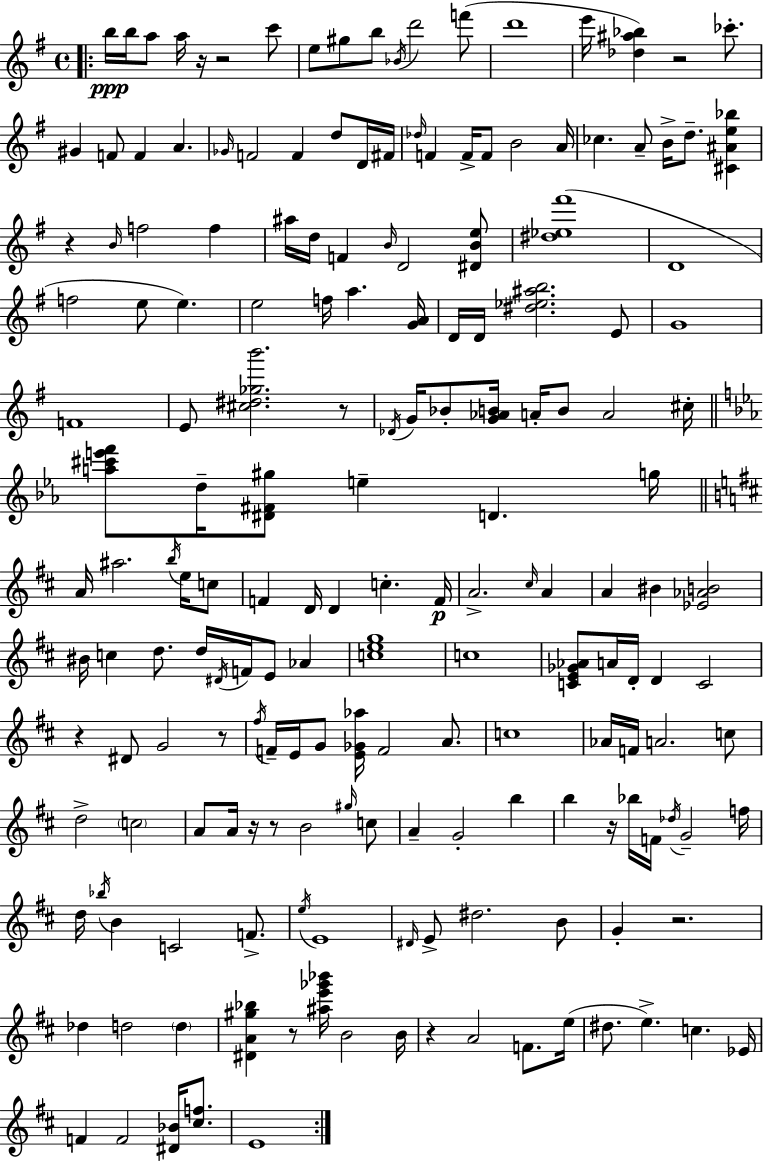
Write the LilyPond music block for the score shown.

{
  \clef treble
  \time 4/4
  \defaultTimeSignature
  \key e \minor
  \repeat volta 2 { \bar ".|:" b''16\ppp b''16 a''8 a''16 r16 r2 c'''8 | e''8 gis''8 b''8 \acciaccatura { bes'16 } d'''2 f'''8( | d'''1 | e'''16 <des'' ais'' bes''>4) r2 ces'''8.-. | \break gis'4 f'8 f'4 a'4. | \grace { ges'16 } f'2 f'4 d''8 d'16 fis'16 | \grace { des''16 } f'4 f'16-> f'8 b'2 a'16 | ces''4. a'8-- b'16-> d''8.-- <cis' ais' e'' bes''>4 | \break r4 \grace { b'16 } f''2 f''4 | ais''16 d''16 f'4 \grace { b'16 } d'2 <dis' b' e''>8 | <dis'' ees'' fis'''>1( | d'1 | \break f''2 e''8 e''4.) | e''2 f''16 a''4. <g' a'>16 | d'16 d'16 <dis'' ees'' ais'' b''>2. e'8 | g'1 | \break f'1 | e'8 <cis'' dis'' ges'' b'''>2. r8 | \acciaccatura { des'16 } g'16 bes'8-. <g' aes' b'>16 a'16-. b'8 a'2 cis''16-. | \bar "||" \break \key c \minor <a'' cis''' e''' f'''>8 d''16-- <dis' fis' gis''>8 e''4-- d'4. g''16 | \bar "||" \break \key d \major a'16 ais''2. \acciaccatura { b''16 } e''16 c''8 | f'4 d'16 d'4 c''4.-. f'16\p | a'2.-> \grace { cis''16 } a'4 | a'4 bis'4 <ees' aes' b'>2 | \break bis'16 c''4 d''8. d''16 \acciaccatura { dis'16 } f'16 e'8 aes'4 | <c'' e'' g''>1 | c''1 | <c' e' ges' aes'>8 a'16 d'16-. d'4 c'2 | \break r4 dis'8 g'2 r8 | \acciaccatura { fis''16 } f'16-- e'16 g'8 <e' ges' aes''>16 f'2 a'8. | c''1 | aes'16 f'16 a'2. c''8 | \break d''2-> \parenthesize c''2 | a'8 a'16 r16 r8 b'2 \grace { gis''16 } c''8 | a'4-- g'2-. b''4 | b''4 r16 bes''16 f'16 \acciaccatura { des''16 } g'2-- f''16 | \break d''16 \acciaccatura { bes''16 } b'4 c'2 f'8.-> | \acciaccatura { e''16 } e'1 | \grace { dis'16 } e'8-> dis''2. b'8 | g'4-. r2. | \break des''4 d''2 \parenthesize d''4 | <dis' a' gis'' bes''>4 r8 <ais'' e''' ges''' bes'''>16 b'2 b'16 | r4 a'2 f'8. e''16( | dis''8. e''4.->) c''4. ees'16 | \break f'4 f'2 <dis' bes'>16 <cis'' f''>8. | e'1 | }
}